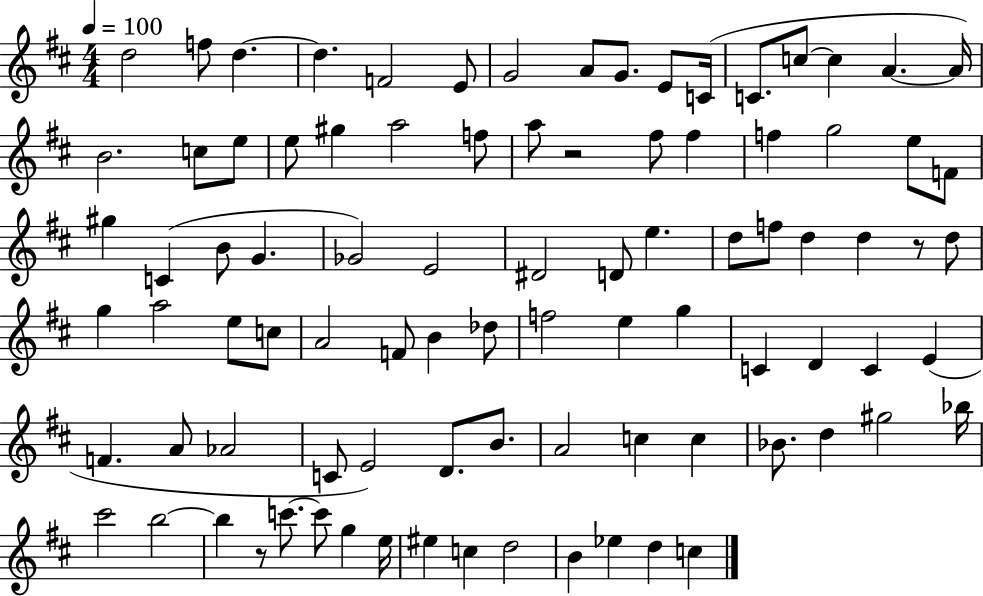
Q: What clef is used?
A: treble